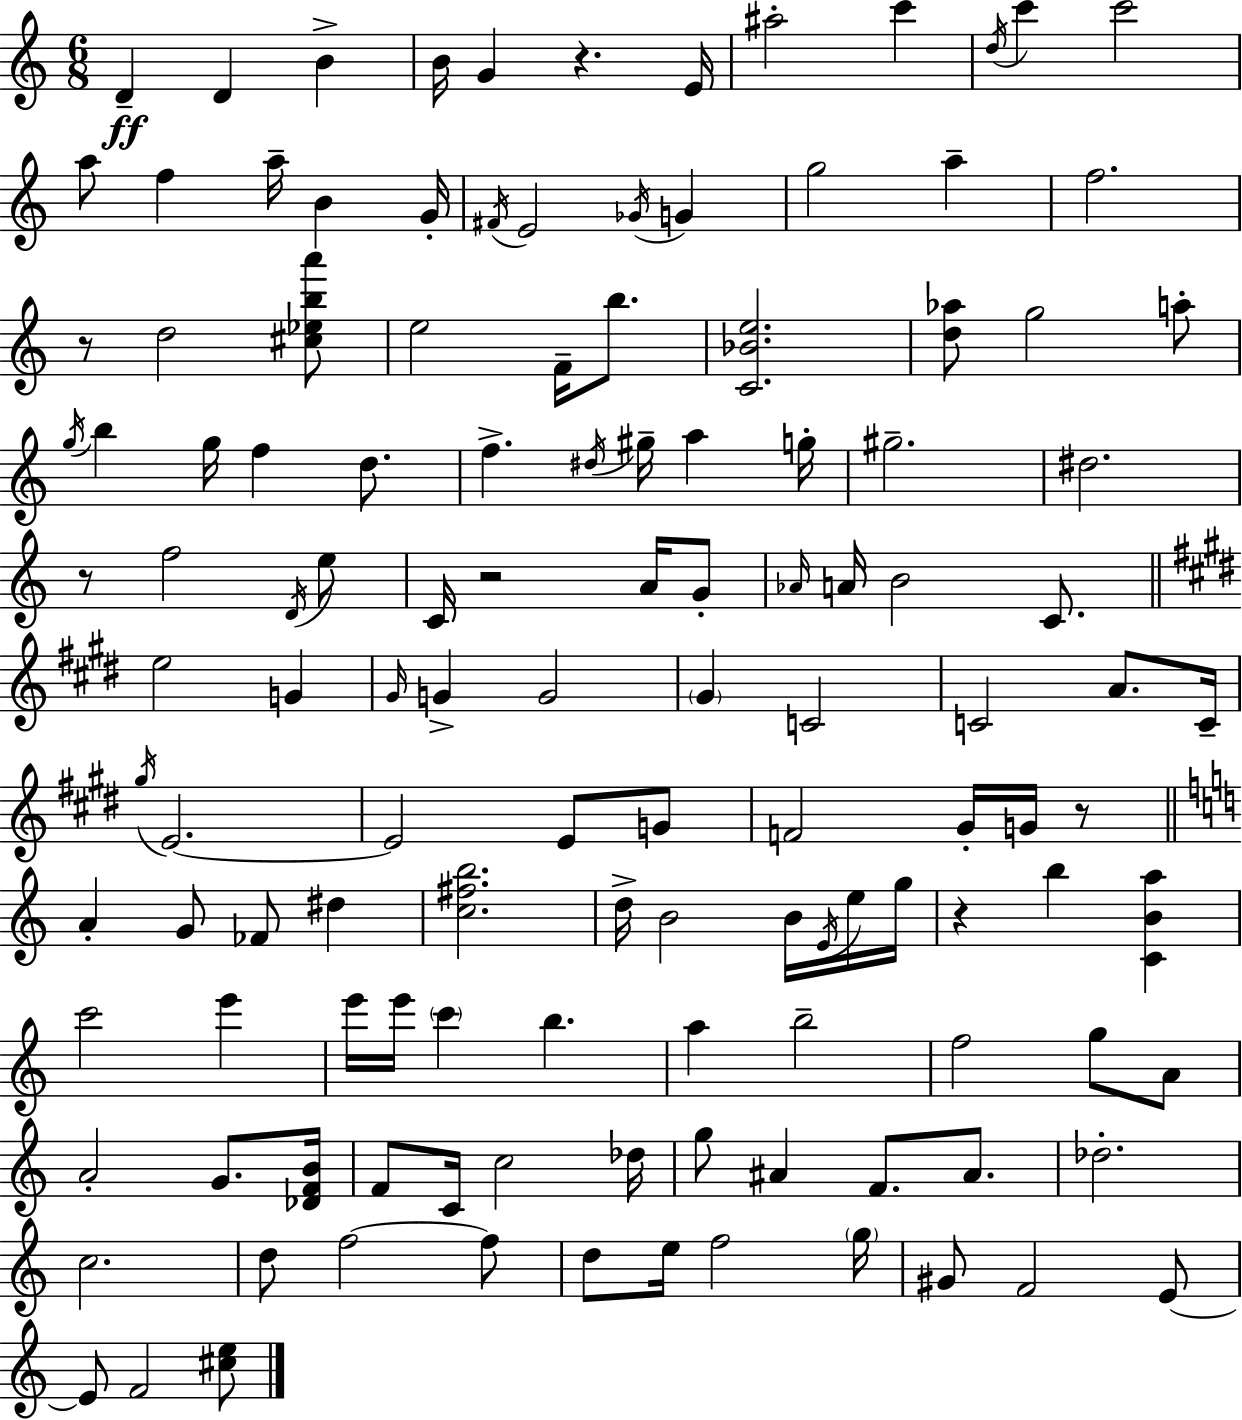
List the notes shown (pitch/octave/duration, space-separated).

D4/q D4/q B4/q B4/s G4/q R/q. E4/s A#5/h C6/q {D5/s} C6/q C6/h A5/e F5/q A5/s B4/q G4/s {F#4/s} E4/h {Gb4/s} G4/q G5/h A5/q F5/h. R/e D5/h [C#5,Eb5,B5,A6]/e E5/h F4/s B5/e. [C4,Bb4,E5]/h. [D5,Ab5]/e G5/h A5/e {G5/s} B5/q G5/s F5/q D5/e. F5/q. {D#5/s} G#5/s A5/q G5/s G#5/h. D#5/h. R/e F5/h {D4/s} E5/e C4/s R/h A4/s G4/e {Ab4/s} A4/s B4/h C4/e. E5/h G4/q {G#4/s} G4/q G4/h G#4/q C4/h C4/h A4/e. C4/s {G#5/s} E4/h. E4/h E4/e G4/e F4/h G#4/s G4/s R/e A4/q G4/e Fb4/e D#5/q [C5,F#5,B5]/h. D5/s B4/h B4/s {E4/s} E5/s G5/s R/q B5/q [C4,B4,A5]/q C6/h E6/q E6/s E6/s C6/q B5/q. A5/q B5/h F5/h G5/e A4/e A4/h G4/e. [Db4,F4,B4]/s F4/e C4/s C5/h Db5/s G5/e A#4/q F4/e. A#4/e. Db5/h. C5/h. D5/e F5/h F5/e D5/e E5/s F5/h G5/s G#4/e F4/h E4/e E4/e F4/h [C#5,E5]/e